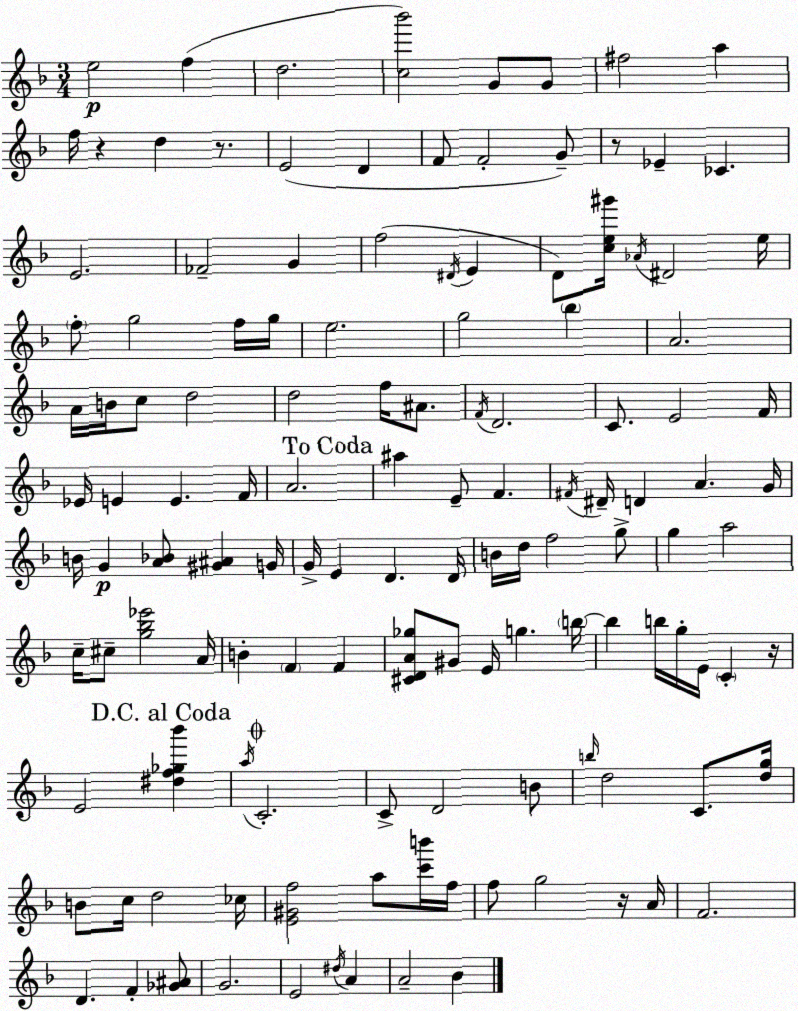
X:1
T:
M:3/4
L:1/8
K:F
!p!e4 (f2 | d6 | [cb']4) G G | ^f4 a2 |
f/2 z2 d2 z3/2 | (E4 D2 | F .F4 !tenuto!G) | z !tenuto!_E2 _C3 |
E6 | !tenuto!_F4 G2 | (f4 {/^D/2} E2 | D) [ce^g']/2 {/_A/2} ^D4 e/2 |
.f g4 f/2 g/2 | e6 | g4 b2 | A6 |
A/2 =B/2 c d4 | d4 f/2 ^A3/2 | {/F/2} D6 | C3/2 E4 F/2 |
_E/2 =E2 =E3 F/2 | A6 "^To Coda"| ^a2 !tenuto!E F3 | {/^F/2} !tenuto!^D/2 =D2 A3 G/2 |
=B/2 !p!G2 [A_B] [^G^A]2 =G/2 | !accent!G/2 E2 D3 D/2 | =B/2 d/2 f4 !accent!g | g2 a4 |
!tenuto!c/2 !tenuto!^c [gb_e']4 A/2 | .=B2 F2 F2 | [^CDA_g] ^G E/2 =g3 =b/2- | =b2 =b/2 .g/2 E/2 .C2 z/2 |
E4 [^df_gb']2 "^D.C. al Coda"| {/a/2} !coda!.C6 | !accent!C D4 =B | {=b/2} d4 C3/2 [dg]/2 |
=B c/2 d4 _c/2 | [E^Gf]4 a [c'=b']/2 f/2 | f g4 z/2 A/2 | F6 |
D3 .F2 [_G^A] | G6 | E4 {/^d/2} A2 | !tenuto!A4 B2 |]